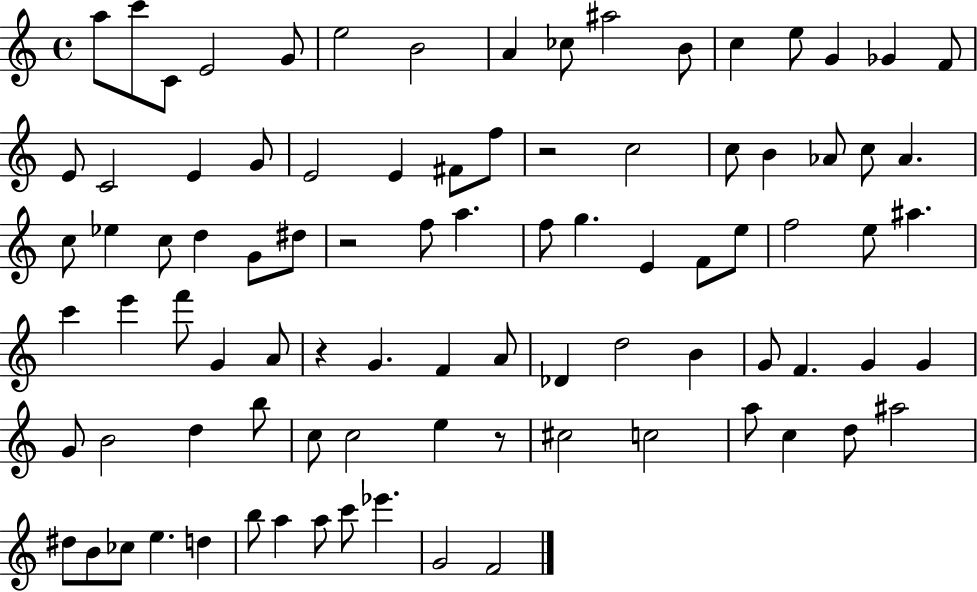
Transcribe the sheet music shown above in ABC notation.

X:1
T:
M:C
L:1/8
K:C
a c' C E4 G | e4 B4 | A2 _c ^a4 B | c2 e G2 _G2 F |
E C4 E2 G | E4 E2 ^F =f | z4 c4 | c B2 _A c _A3 |
c _e2 c d2 G ^d | z4 f a3 | f g3 E2 F e | f4 e ^a3 |
c'2 e'2 f' G2 A | z2 G3 F2 A | _D2 =d4 B2 | G F3 G2 G2 |
G B4 d2 b | c c4 e2 z | ^c4 =c4 | a c2 d ^a4 |
^d B _c e3 =d2 | b a2 a c' _e'3 | G4 F4 |]